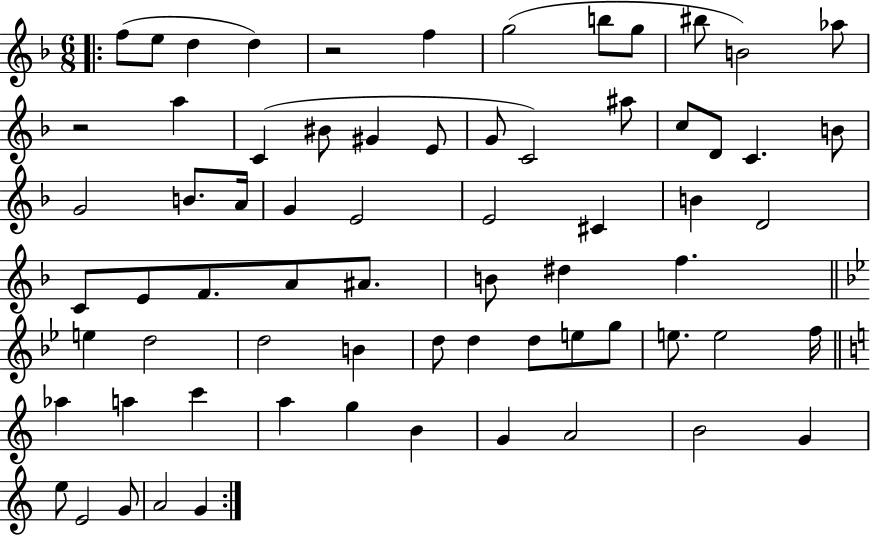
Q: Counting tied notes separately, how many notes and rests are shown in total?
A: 69